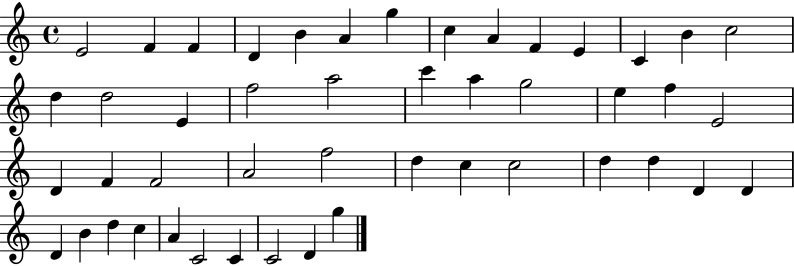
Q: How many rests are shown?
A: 0